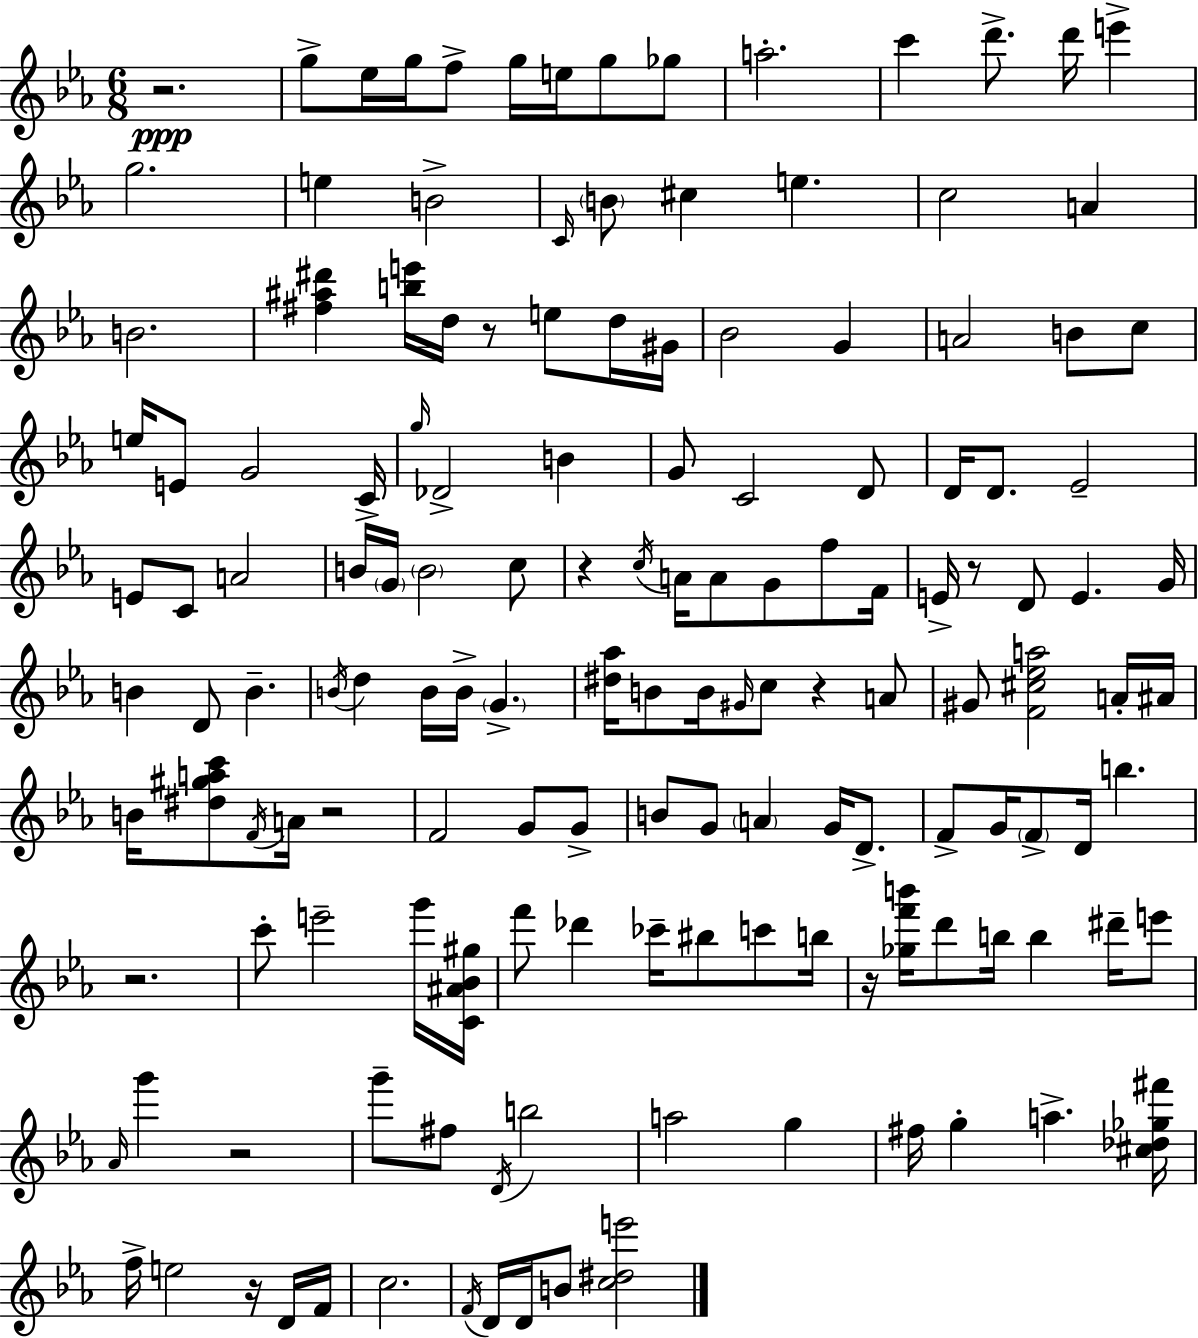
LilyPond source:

{
  \clef treble
  \numericTimeSignature
  \time 6/8
  \key ees \major
  r2.\ppp | g''8-> ees''16 g''16 f''8-> g''16 e''16 g''8 ges''8 | a''2.-. | c'''4 d'''8.-> d'''16 e'''4-> | \break g''2. | e''4 b'2-> | \grace { c'16 } \parenthesize b'8 cis''4 e''4. | c''2 a'4 | \break b'2. | <fis'' ais'' dis'''>4 <b'' e'''>16 d''16 r8 e''8 d''16 gis'16 | bes'2 g'4 | a'2 b'8 c''8 | \break e''16 e'8 g'2 c'16-> | \grace { g''16 } des'2-> b'4 | g'8 c'2 d'8 | d'16 d'8. ees'2-- | \break e'8 c'8 a'2 | b'16 \parenthesize g'16 \parenthesize b'2 c''8 | r4 \acciaccatura { c''16 } a'16 a'8 g'8 f''8 f'16 | e'16-> r8 d'8 e'4. g'16 | \break b'4 d'8 b'4.-- | \acciaccatura { b'16 } d''4 b'16 b'16-> \parenthesize g'4.-> | <dis'' aes''>16 b'8 b'16 \grace { gis'16 } c''8 r4 a'8 | gis'8 <f' cis'' ees'' a''>2 a'16-. ais'16 | \break b'16 <dis'' gis'' a'' c'''>8 \acciaccatura { f'16 } a'16 r2 | f'2 g'8 g'8-> | b'8 g'8 \parenthesize a'4 g'16 d'8.-> | f'8-> g'16 \parenthesize f'8-> d'16 b''4. | \break r2. | c'''8-. e'''2-- g'''16 <c' ais' bes' gis''>16 | f'''8 des'''4 ces'''16-- bis''8 c'''8 b''16 | r16 <ges'' f''' b'''>16 d'''8 b''16 b''4 dis'''16-- e'''8 | \break \grace { aes'16 } g'''4 r2 | g'''8-- fis''8 \acciaccatura { d'16 } b''2 | a''2 g''4 | fis''16 g''4-. a''4.-> <cis'' des'' ges'' fis'''>16 | \break f''16-> e''2 r16 d'16 f'16 | c''2. | \acciaccatura { f'16 } d'16 d'16 b'8 <c'' dis'' e'''>2 | \bar "|."
}